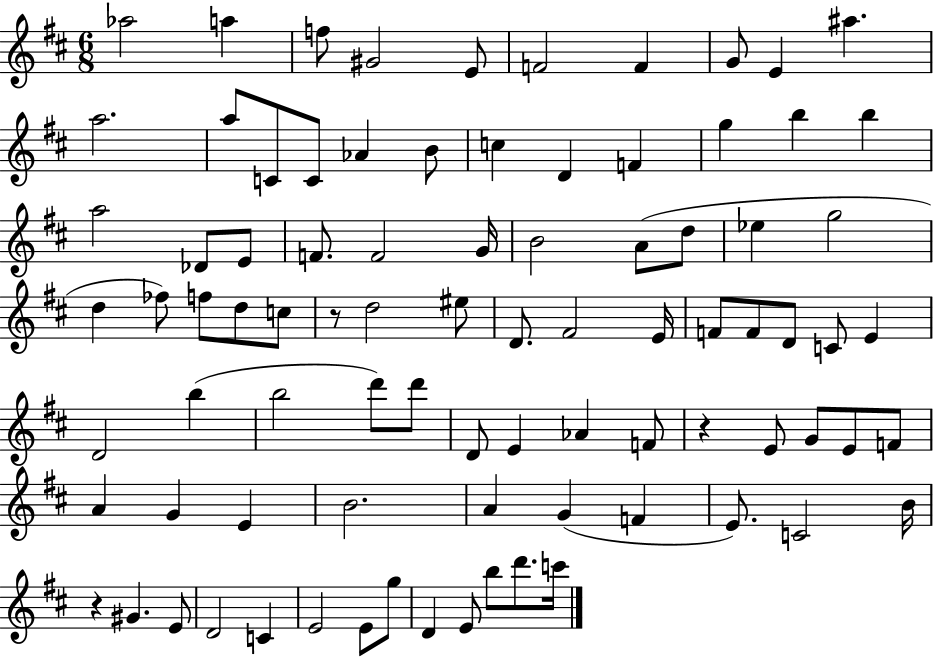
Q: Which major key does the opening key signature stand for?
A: D major